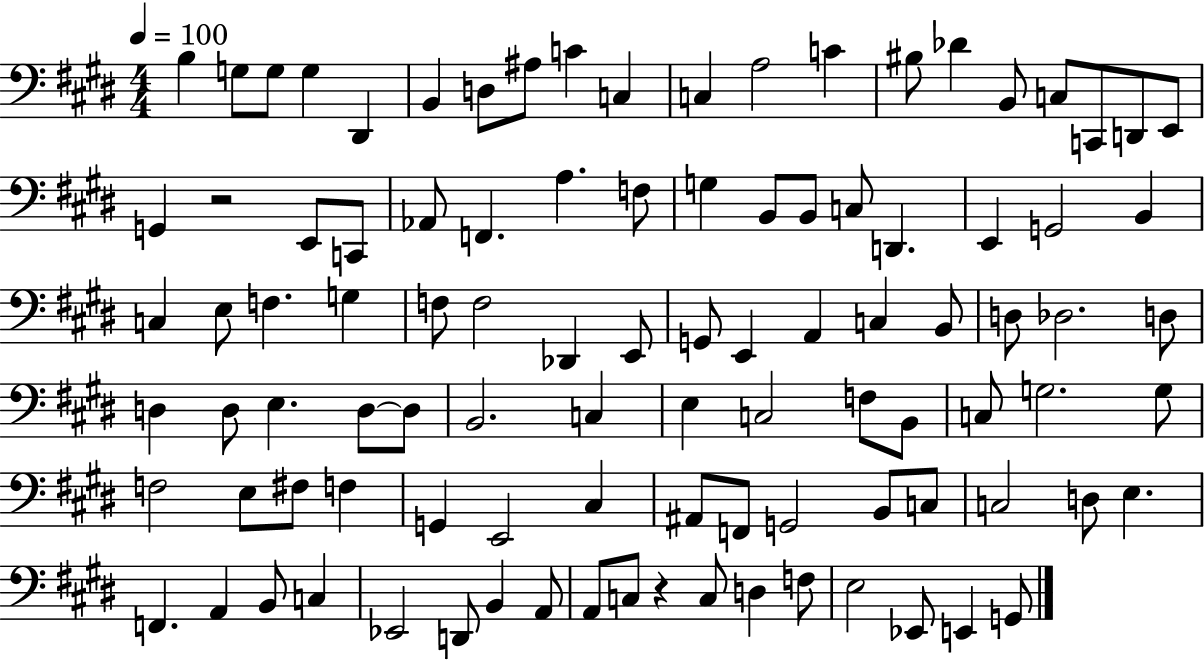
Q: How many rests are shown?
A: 2